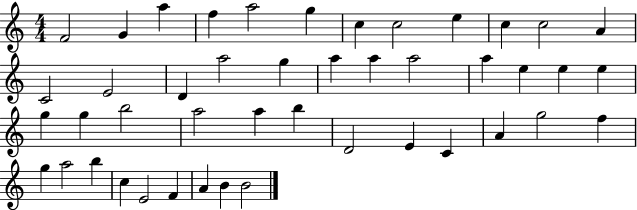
F4/h G4/q A5/q F5/q A5/h G5/q C5/q C5/h E5/q C5/q C5/h A4/q C4/h E4/h D4/q A5/h G5/q A5/q A5/q A5/h A5/q E5/q E5/q E5/q G5/q G5/q B5/h A5/h A5/q B5/q D4/h E4/q C4/q A4/q G5/h F5/q G5/q A5/h B5/q C5/q E4/h F4/q A4/q B4/q B4/h